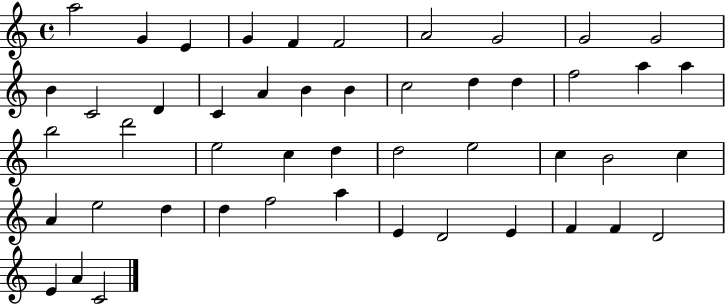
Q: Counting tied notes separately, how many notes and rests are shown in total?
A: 48